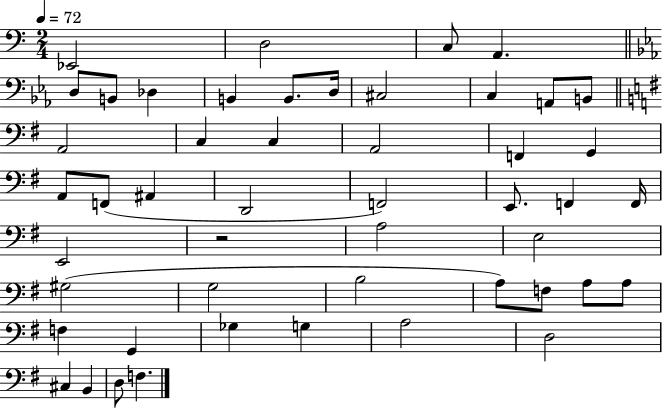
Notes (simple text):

Eb2/h D3/h C3/e A2/q. D3/e B2/e Db3/q B2/q B2/e. D3/s C#3/h C3/q A2/e B2/e A2/h C3/q C3/q A2/h F2/q G2/q A2/e F2/e A#2/q D2/h F2/h E2/e. F2/q F2/s E2/h R/h A3/h E3/h G#3/h G3/h B3/h A3/e F3/e A3/e A3/e F3/q G2/q Gb3/q G3/q A3/h D3/h C#3/q B2/q D3/e F3/q.